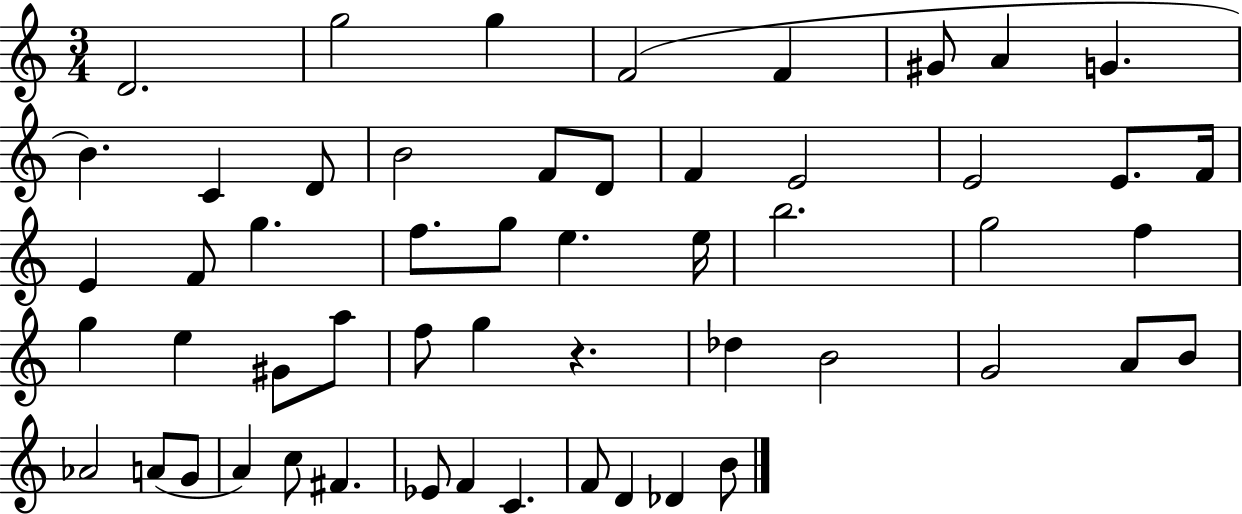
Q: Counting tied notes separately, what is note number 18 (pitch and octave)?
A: E4